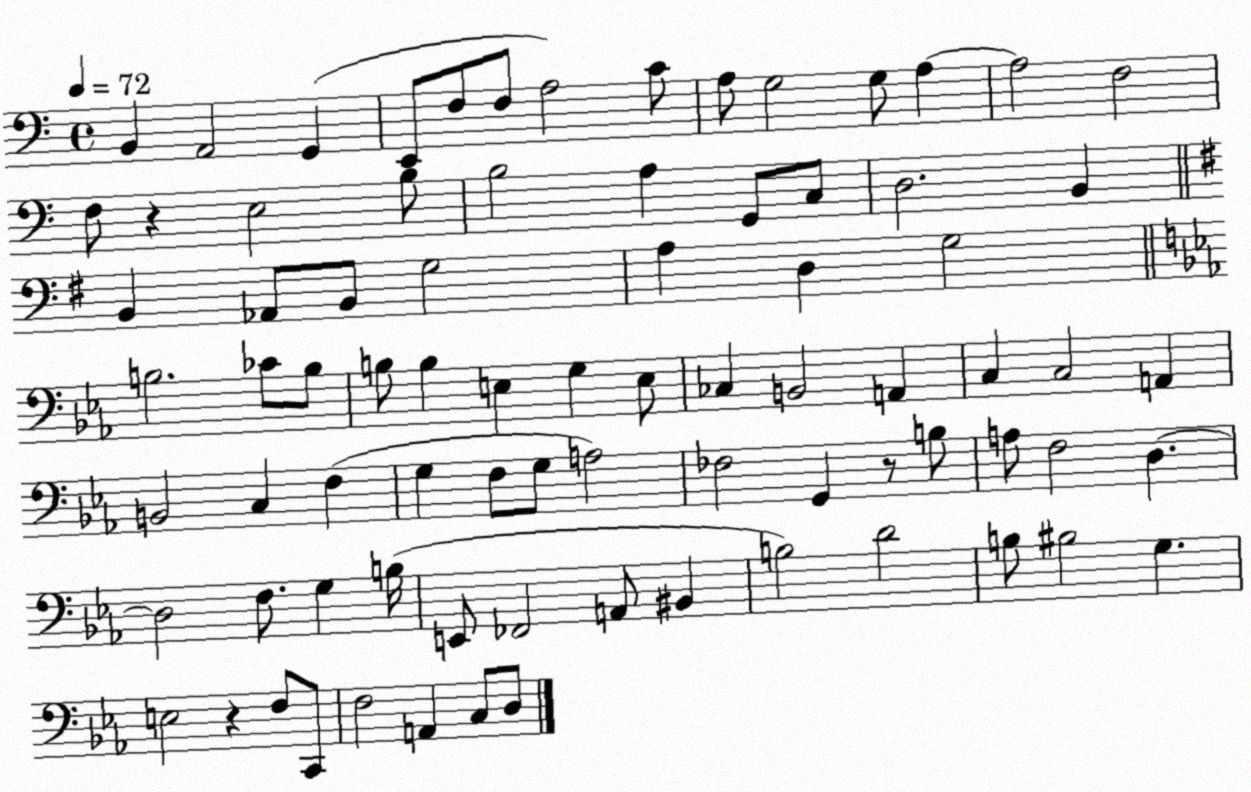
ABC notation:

X:1
T:
M:C
L:1/8
Q:1/4=72
K:C clef=bass
B,,2 A,,4 (G,,2 | E,, F, F, A,4) C | A, G,4 G, A,2- | A,4 F,4 |
F, z2 E,4 B, | B,4 A,2 G,, C, | D,6 B,,2 ||
K:G clef=bass
B,,2 _A,, B,, G,4 | A,2 D,2 G,4 ||
K:Cm clef=bass
=B,6 _C =B, | =B, =B,2 =E,2 G,2 =E, | _C,2 =B,,4 =A,,2 | C,2 C,4 =A,,2 |
=B,,4 C,2 (F,2 | G,2 F, G, =A,4) | _F,4 G,,2 z =B, | =A, F,4 D,3- |
D,4 F,3/2 G,2 (=B,/2 | =E,, _F,,4 =A,, ^B,,2 | =B,4) D4 | =B, ^B,4 G,3 |
=E,4 z2 F, C,, | F,4 =A,,2 C, D, |]